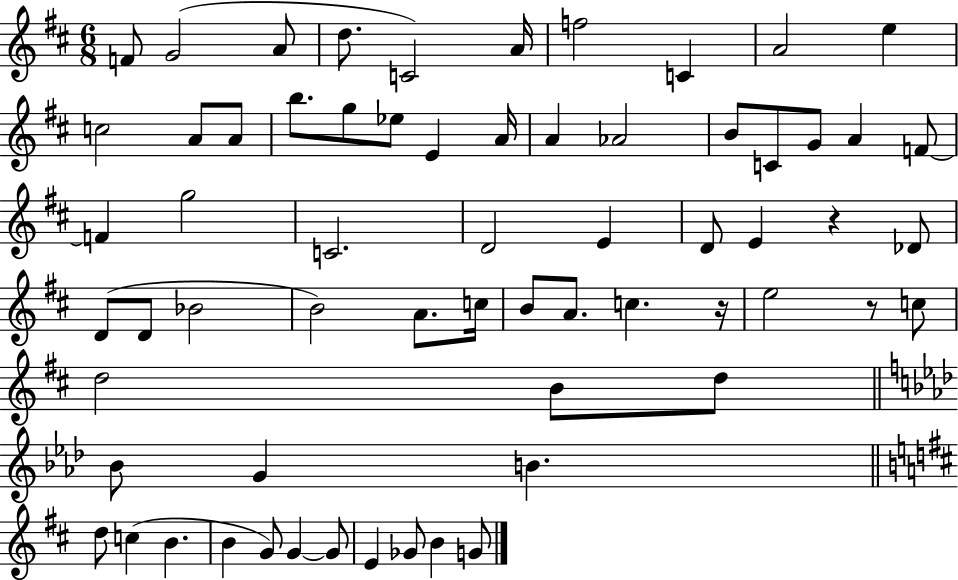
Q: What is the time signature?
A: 6/8